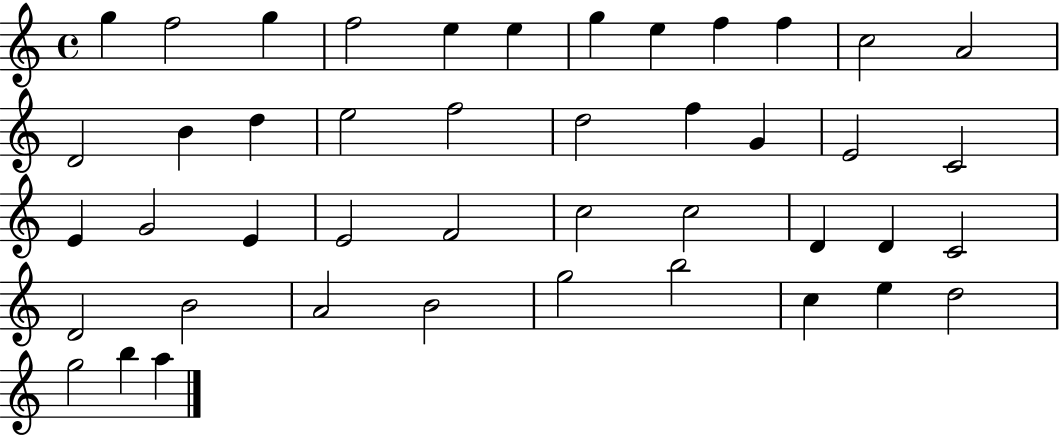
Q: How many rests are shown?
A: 0